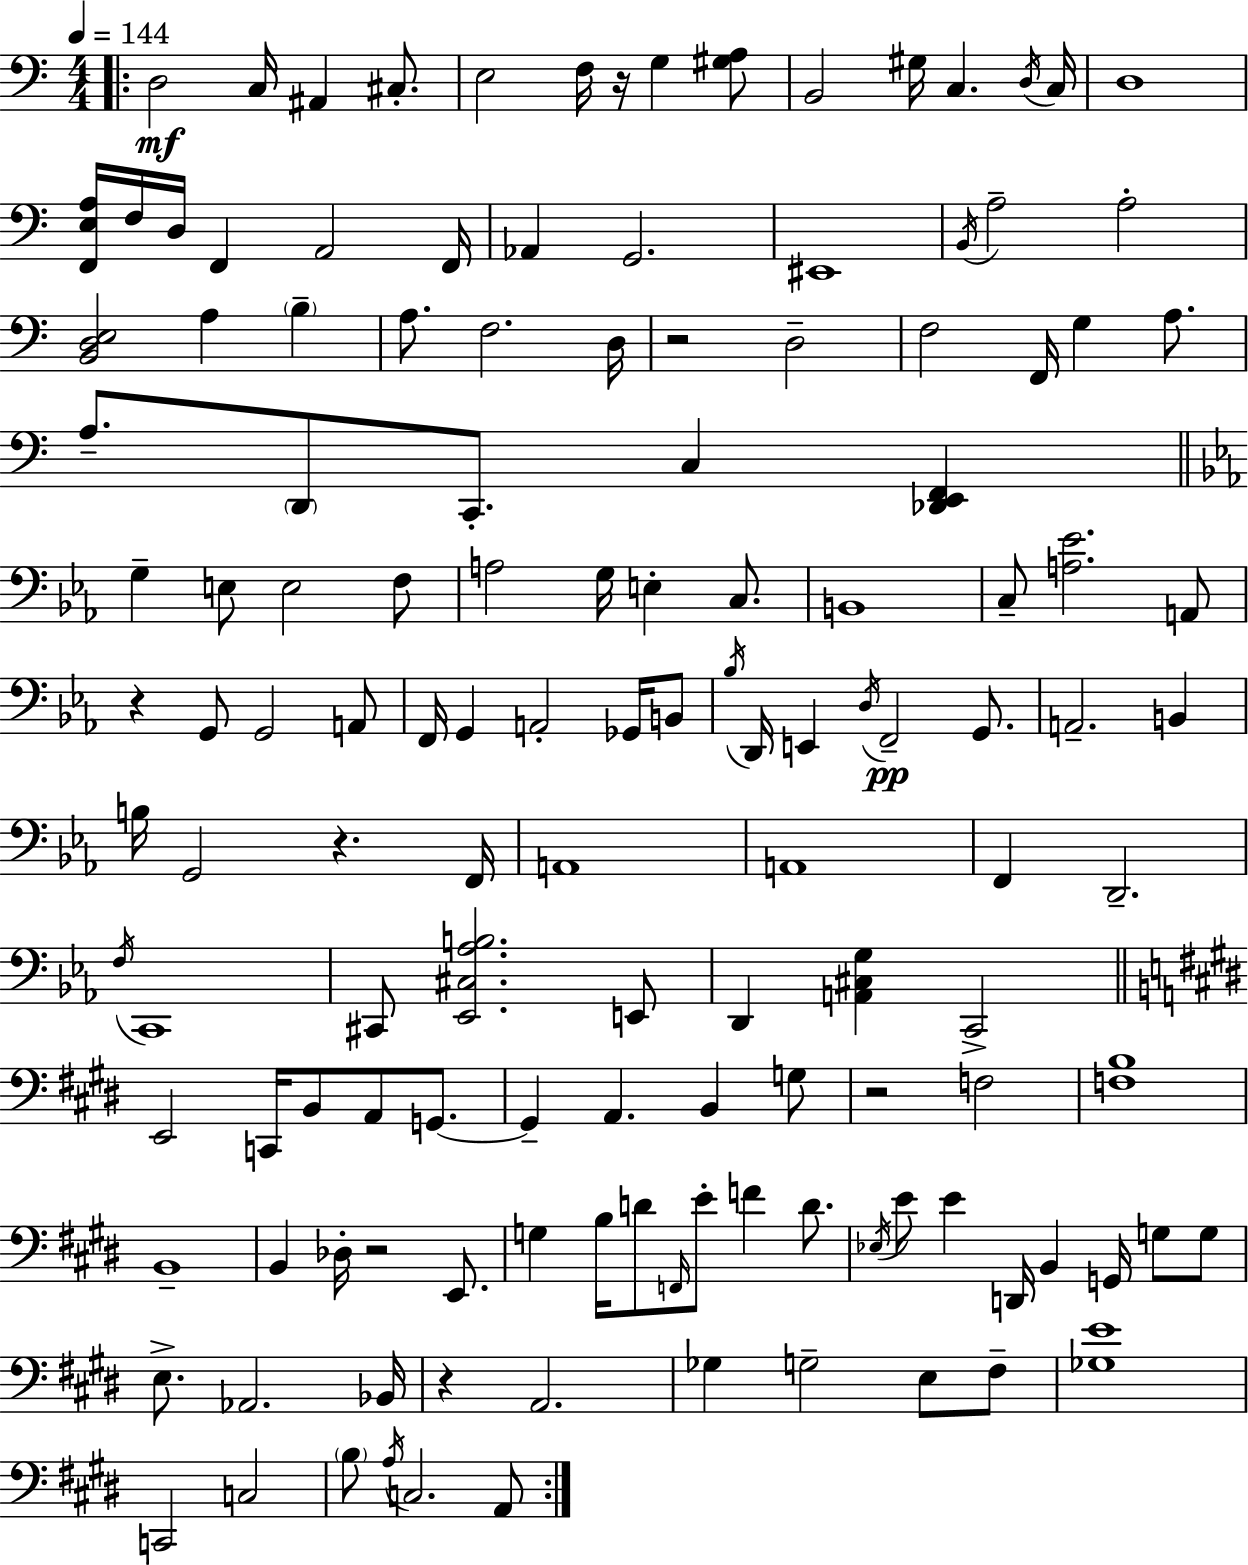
{
  \clef bass
  \numericTimeSignature
  \time 4/4
  \key a \minor
  \tempo 4 = 144
  \repeat volta 2 { \bar ".|:" d2\mf c16 ais,4 cis8.-. | e2 f16 r16 g4 <gis a>8 | b,2 gis16 c4. \acciaccatura { d16 } c16 | d1 | \break <f, e a>16 f16 d16 f,4 a,2 f,16 | aes,4 g,2. | eis,1 | \acciaccatura { b,16 } a2-- a2-. | \break <b, d e>2 a4 \parenthesize b4-- | a8. f2. d16 | r2 d2-- | f2 f,16 g4 a8. | \break a8.-- \parenthesize d,8 c,8.-. c4 <des, e, f,>4 | \bar "||" \break \key ees \major g4-- e8 e2 f8 | a2 g16 e4-. c8. | b,1 | c8-- <a ees'>2. a,8 | \break r4 g,8 g,2 a,8 | f,16 g,4 a,2-. ges,16 b,8 | \acciaccatura { bes16 } d,16 e,4 \acciaccatura { d16 }\pp f,2-- g,8. | a,2.-- b,4 | \break b16 g,2 r4. f,16 | a,1 | a,1 | f,4 d,2.-- | \break \acciaccatura { f16 } c,1 | cis,8 <ees, cis aes b>2. e,8 | d,4 <a, cis g>4 c,2-> | \bar "||" \break \key e \major e,2 c,16 b,8 a,8 g,8.~ | g,4-- a,4. b,4 g8 | r2 f2 | <f b>1 | \break b,1-- | b,4 des16-. r2 e,8. | g4 b16 d'8 \grace { f,16 } e'8-. f'4 d'8. | \acciaccatura { ees16 } e'8 e'4 d,16 b,4 g,16 g8 g8 | \break e8.-> aes,2. bes,16 | r4 a,2. | ges4 g2-- e8 fis8-- | <ges e'>1 | \break c,2 c2 | \parenthesize b8 \acciaccatura { a16 } c2. a,8 | }
}